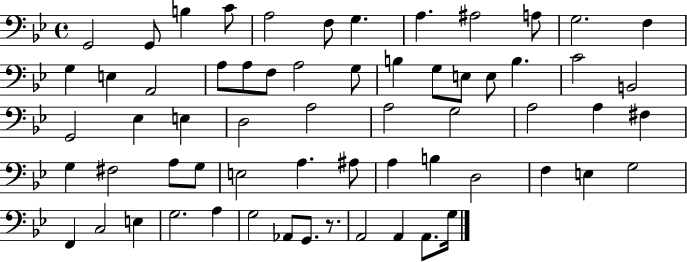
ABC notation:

X:1
T:
M:C
L:1/8
K:Bb clef=bass
G,,4 G,, =B,2 C | A,4 F, G,3 | A,3 ^A,4 =A, | G,6 F,2 |
G,2 =E,2 A,,4 | A, A, F, A,4 G, | =B,2 G, =E, =E, =B,3 | C4 =B,,4 |
G,,4 E,2 =E,2 | D,4 A,4 | A,4 G,4 | A,4 A,2 ^F,2 |
G,2 ^F,4 A, G, | =E,4 A,3 ^A, | A,2 =B,2 D,4 | F,2 =E,2 G,4 |
F,,2 C,4 =E,2 | G,6 A,2 | G,4 _A,, G,,3/2 z3/2 | A,,4 A,,2 A,,3/2 G,/2 |]